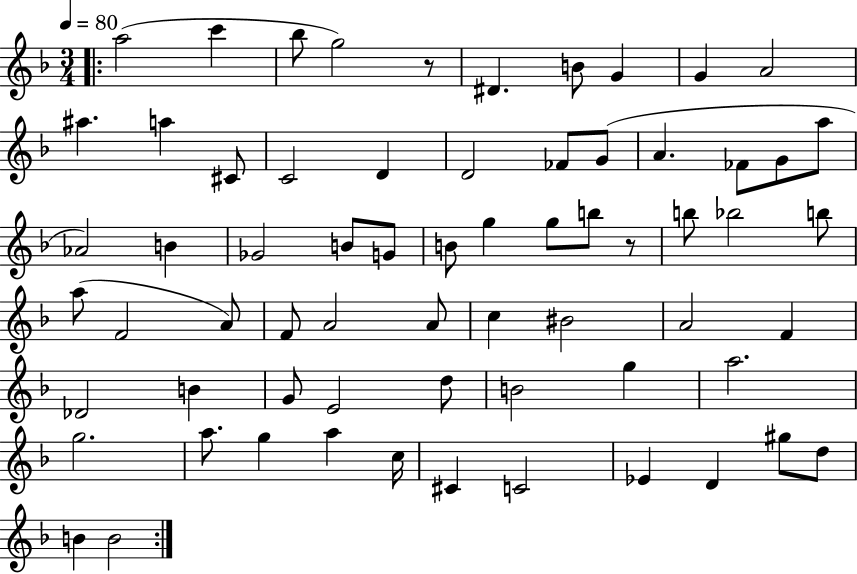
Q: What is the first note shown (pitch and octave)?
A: A5